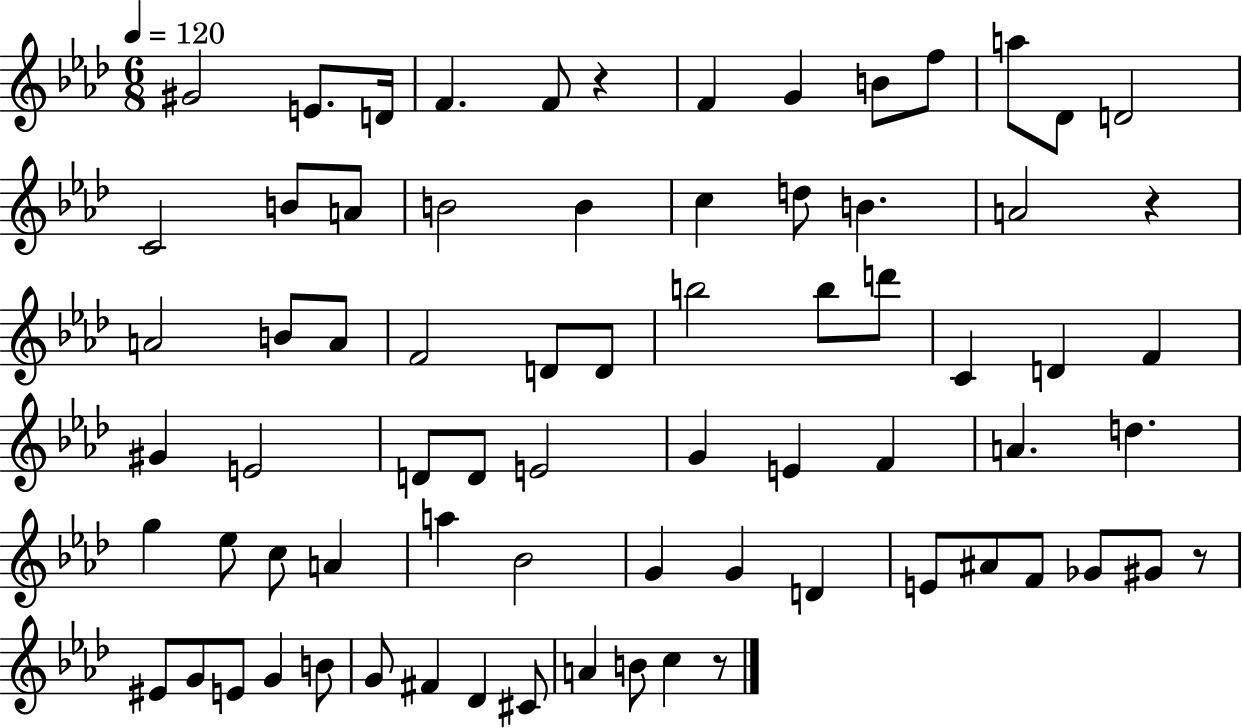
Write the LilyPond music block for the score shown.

{
  \clef treble
  \numericTimeSignature
  \time 6/8
  \key aes \major
  \tempo 4 = 120
  gis'2 e'8. d'16 | f'4. f'8 r4 | f'4 g'4 b'8 f''8 | a''8 des'8 d'2 | \break c'2 b'8 a'8 | b'2 b'4 | c''4 d''8 b'4. | a'2 r4 | \break a'2 b'8 a'8 | f'2 d'8 d'8 | b''2 b''8 d'''8 | c'4 d'4 f'4 | \break gis'4 e'2 | d'8 d'8 e'2 | g'4 e'4 f'4 | a'4. d''4. | \break g''4 ees''8 c''8 a'4 | a''4 bes'2 | g'4 g'4 d'4 | e'8 ais'8 f'8 ges'8 gis'8 r8 | \break eis'8 g'8 e'8 g'4 b'8 | g'8 fis'4 des'4 cis'8 | a'4 b'8 c''4 r8 | \bar "|."
}